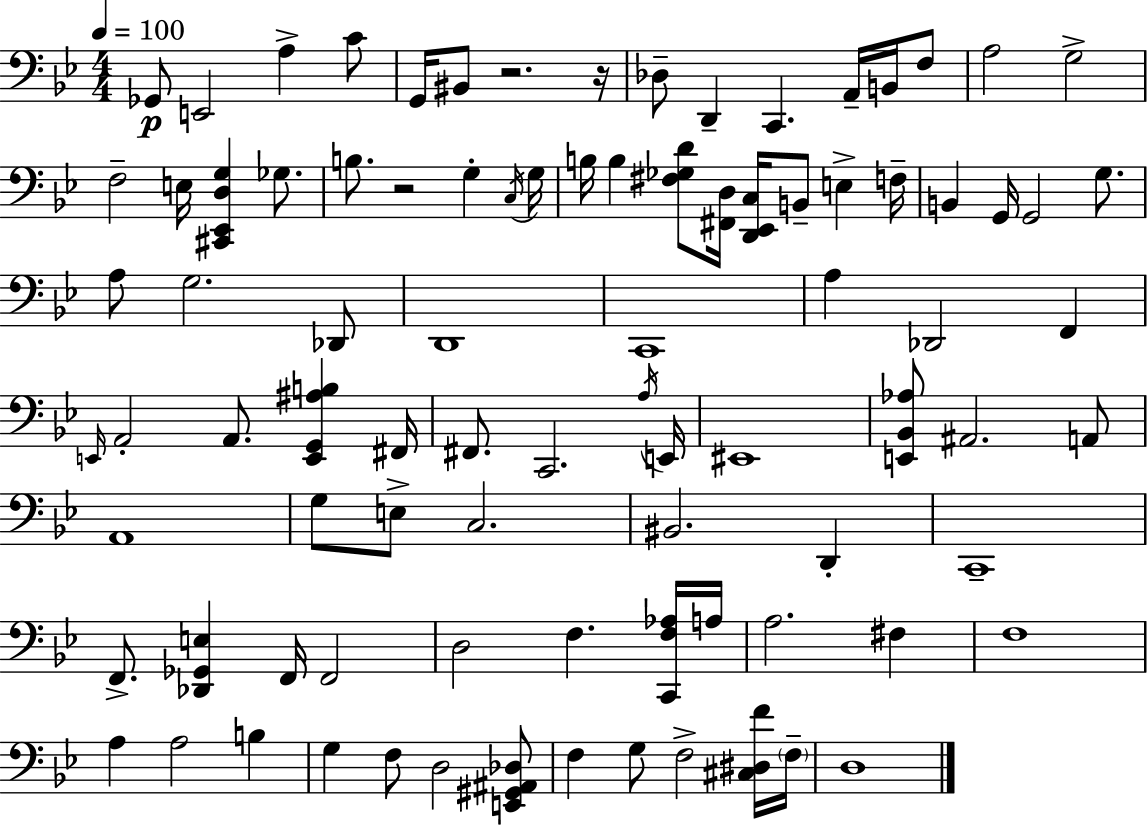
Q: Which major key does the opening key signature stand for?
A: Bb major